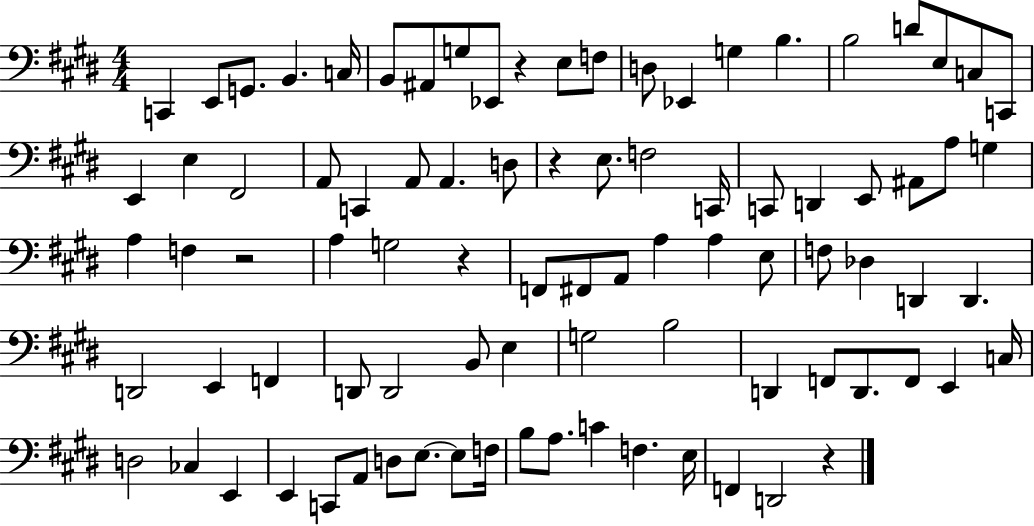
C2/q E2/e G2/e. B2/q. C3/s B2/e A#2/e G3/e Eb2/e R/q E3/e F3/e D3/e Eb2/q G3/q B3/q. B3/h D4/e E3/e C3/e C2/e E2/q E3/q F#2/h A2/e C2/q A2/e A2/q. D3/e R/q E3/e. F3/h C2/s C2/e D2/q E2/e A#2/e A3/e G3/q A3/q F3/q R/h A3/q G3/h R/q F2/e F#2/e A2/e A3/q A3/q E3/e F3/e Db3/q D2/q D2/q. D2/h E2/q F2/q D2/e D2/h B2/e E3/q G3/h B3/h D2/q F2/e D2/e. F2/e E2/q C3/s D3/h Cb3/q E2/q E2/q C2/e A2/e D3/e E3/e. E3/e F3/s B3/e A3/e. C4/q F3/q. E3/s F2/q D2/h R/q